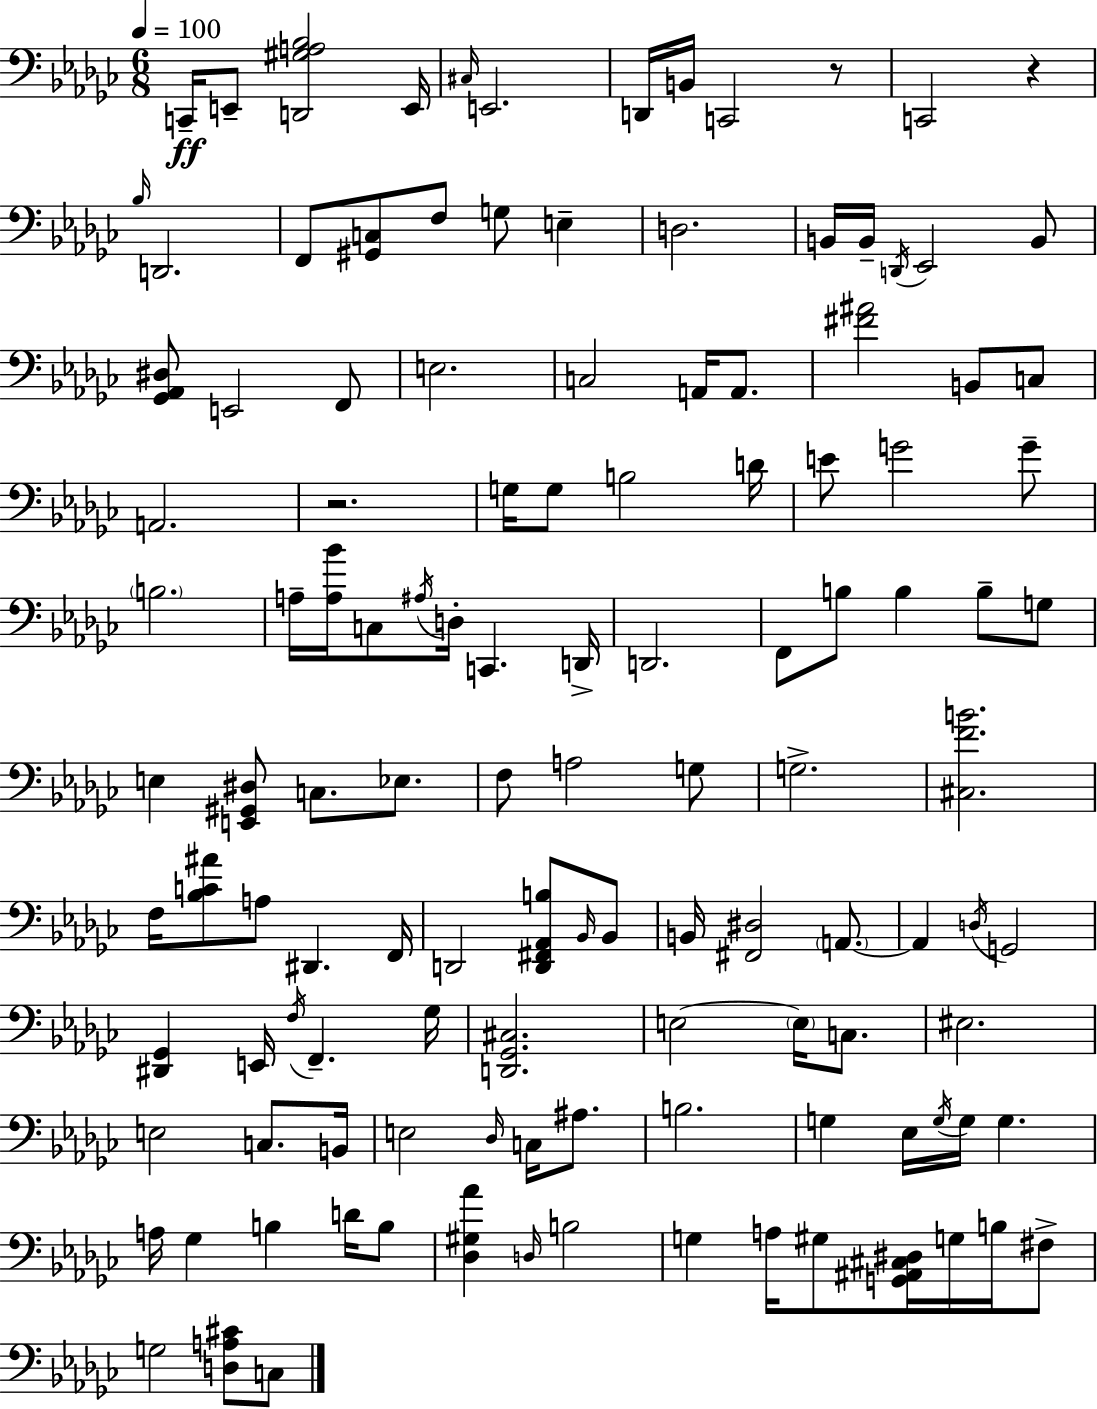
X:1
T:
M:6/8
L:1/8
Q:1/4=100
K:Ebm clef=bass
!ff!!tenuto!=C,,/2 !tenuto!=E,, [=D,,^G,=A,B,]4 =E,,/2 | {^C,/2} =E,,6 | =D,,/2 =B,,/2 =C,,4 z | =C,,4 z2 |
{B,/2} =D,,6 | F,, [^G,,=C,] F, =G, !tenuto!=E,2 | =D,6 | =B,,/2 !tenuto!=B,,/2 {/=D,,/2} E,,4 =B,, |
[G,,A,,^D,] =E,,4 F,, | =E,6 | =C,4 =A,,/2 =A,,3/2 | [^F^A]4 =B,, =C, |
=A,,6 | z6 | =G,/2 =G, =B,4 =D/2 | =E =G4 !tenuto!=G |
=B,6 | !tenuto!=A,/2 [=A,B]/2 =C, {/^A,/2} .=D,/2 =C,,3 !accent!=D,,/2 | =D,,6 | F,, =B, =B,2 !tenuto!=B, =G, |
=E,2 [=E,,^G,,^D,] =C,3/2 _E,3/2 | F, =A,4 =G, | !accent!=G,6 | [^C,F=B]6 |
F,/2 [B,=C^A] =A, ^D,,3 F,,/2 | =D,,4 [=D,,^F,,A,,=B,] {_B,,/2} _B,, | =B,,/2 [^F,,^D,]4 =A,,3/2- | =A,,2 {/=D,/2} =G,,4 |
[^D,,G,,]2 =E,,/2 {/F,/2} !tenuto!F,,3 G,/2 | [=D,,G,,^C,]6 | =E,4- =E,/2 =C,3/2 | ^E,6 |
=E,4 =C,3/2 =B,,/2 | =E,4 {D,/2} =C,/2 ^A,3/2 | =B,6 | =G,2 E,/2 {/=G,/2} =G,/2 =G,3 |
=A,/2 G,2 =B,2 =D/2 =B, | [D,^G,A]2 {=D,/2} =B,4 | =G,2 =A,/2 ^G, [=G,,^A,,^C,^D,]/2 =G,/2 =B,/2 !accent!^F, | =G,4 [=D,=A,^C] =C, |]